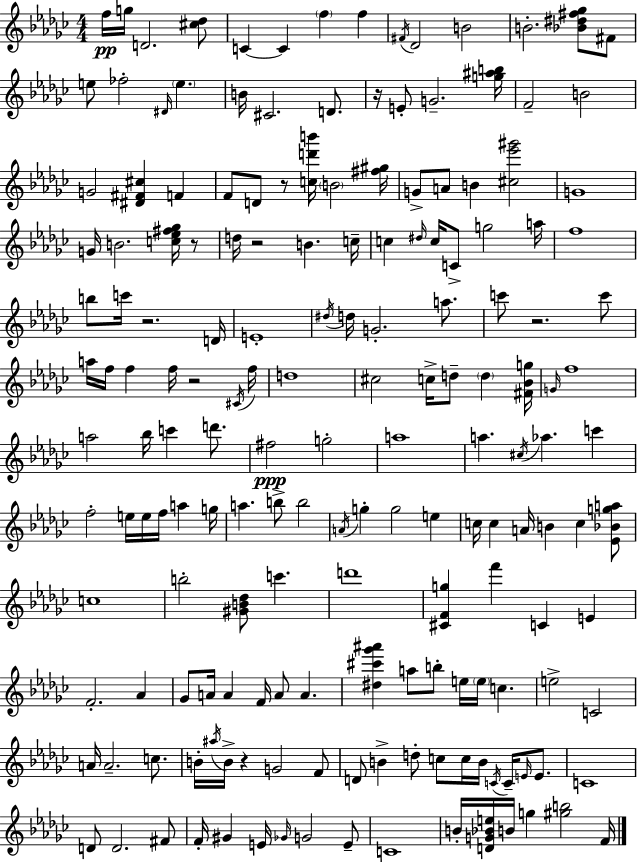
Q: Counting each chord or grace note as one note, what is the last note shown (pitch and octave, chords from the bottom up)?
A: F4